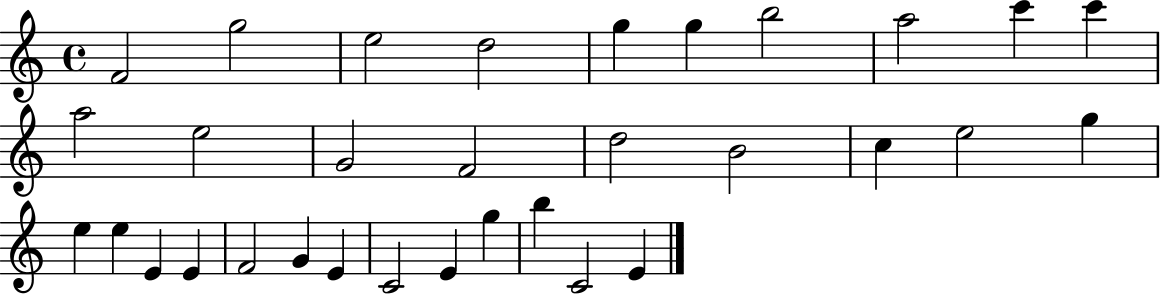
{
  \clef treble
  \time 4/4
  \defaultTimeSignature
  \key c \major
  f'2 g''2 | e''2 d''2 | g''4 g''4 b''2 | a''2 c'''4 c'''4 | \break a''2 e''2 | g'2 f'2 | d''2 b'2 | c''4 e''2 g''4 | \break e''4 e''4 e'4 e'4 | f'2 g'4 e'4 | c'2 e'4 g''4 | b''4 c'2 e'4 | \break \bar "|."
}